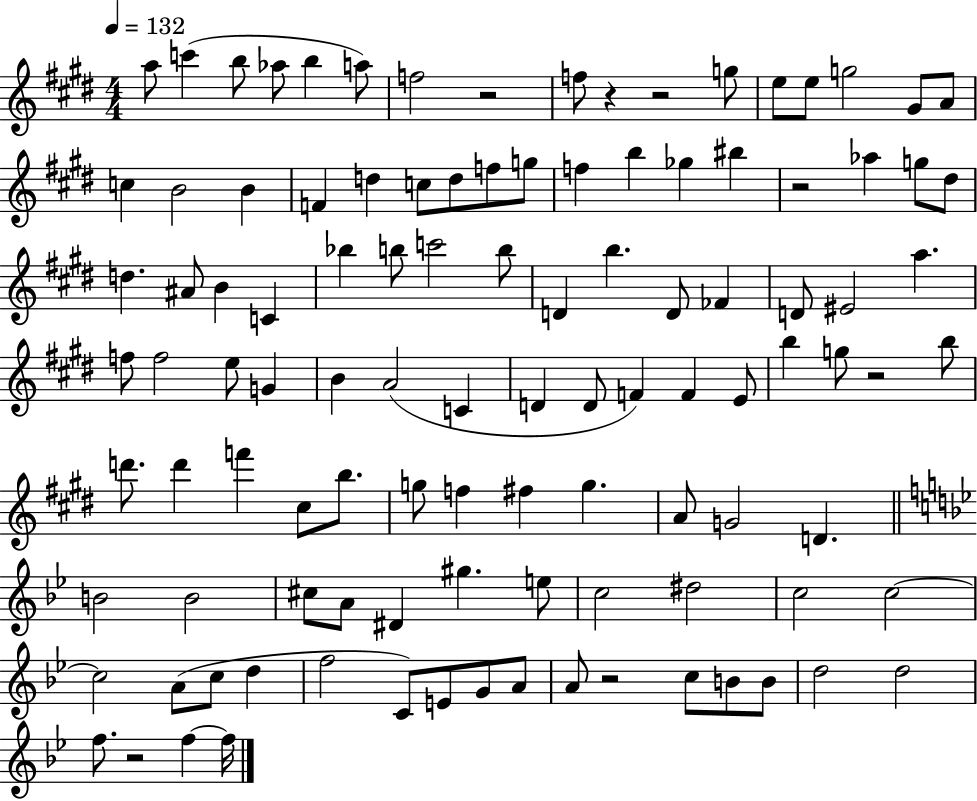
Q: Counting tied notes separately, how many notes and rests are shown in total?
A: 108